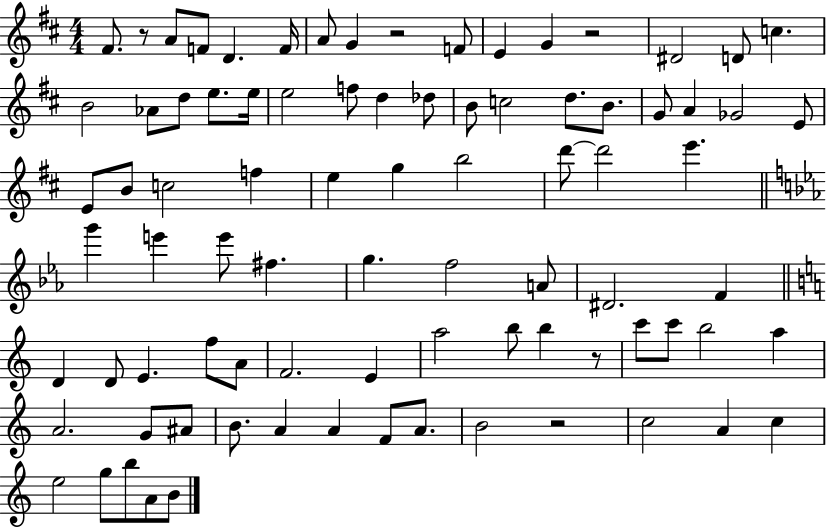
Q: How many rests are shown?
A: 5